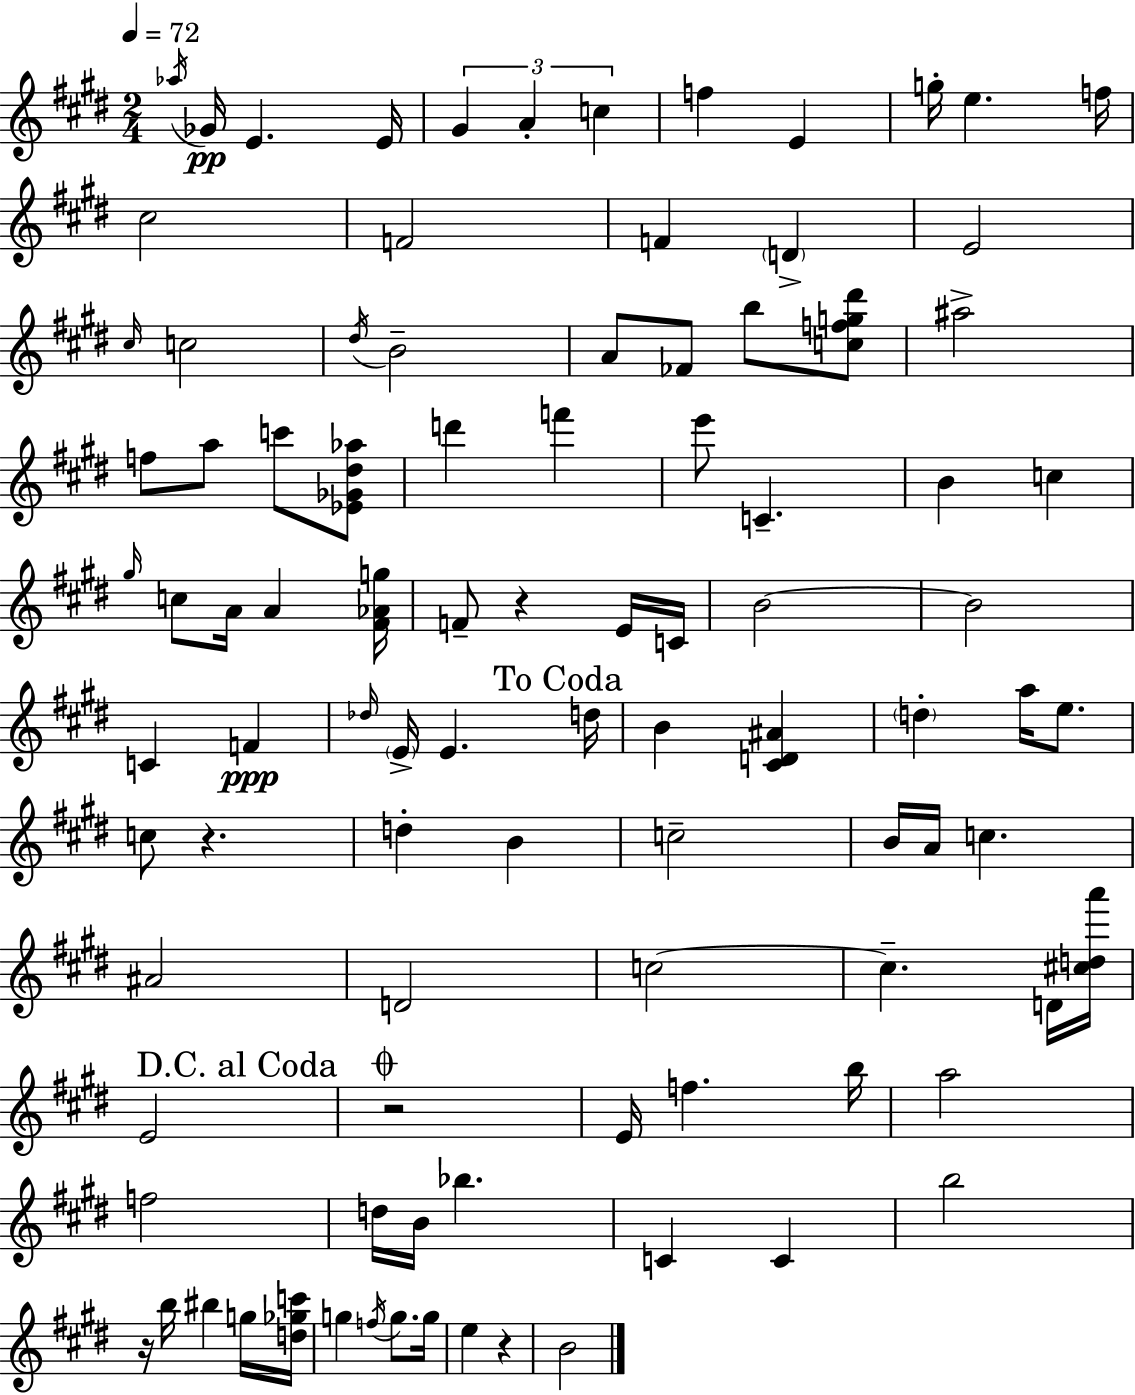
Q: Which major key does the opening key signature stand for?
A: E major